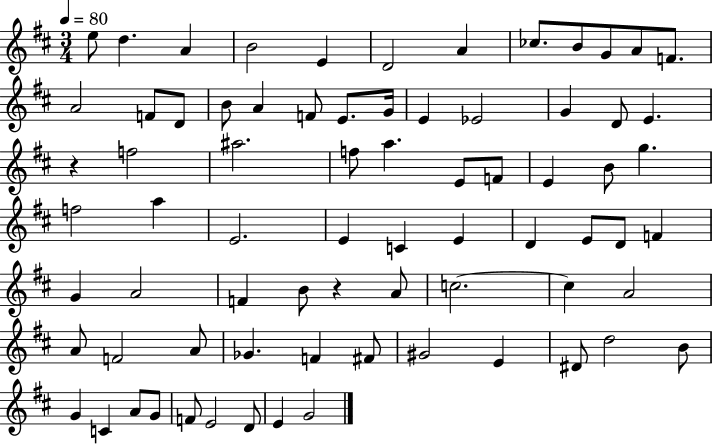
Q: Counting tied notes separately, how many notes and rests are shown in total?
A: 74